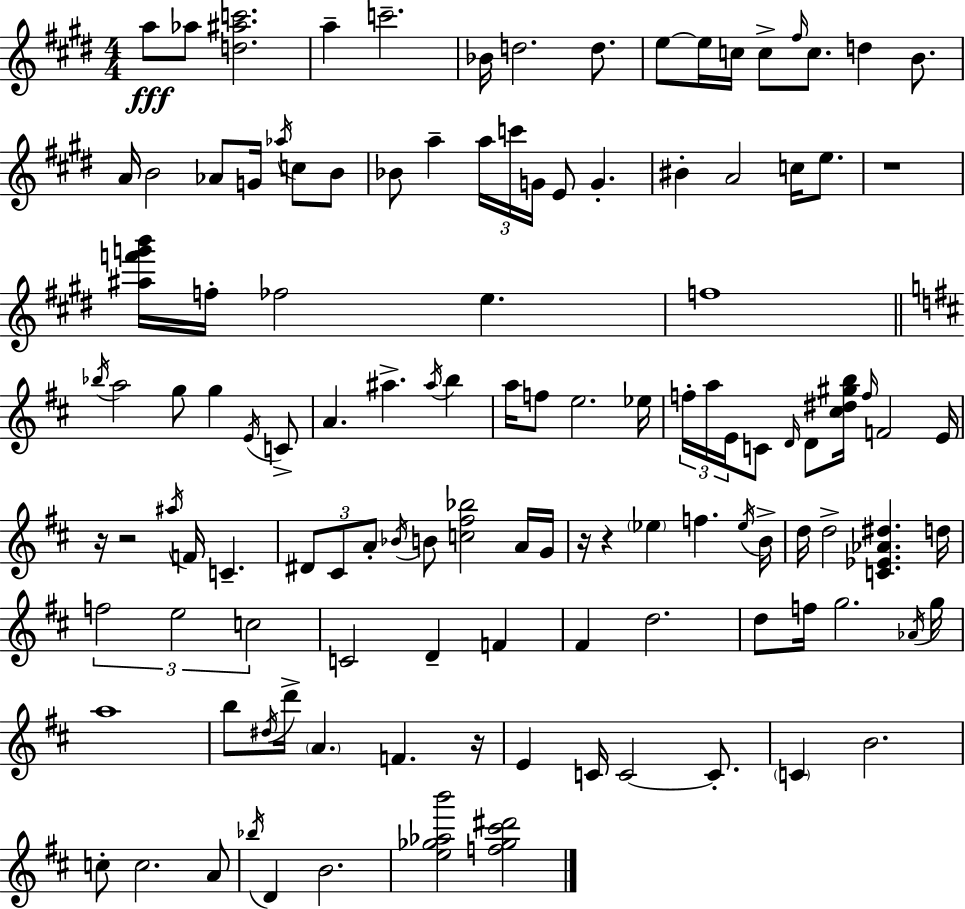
A5/e Ab5/e [D5,A#5,C6]/h. A5/q C6/h. Bb4/s D5/h. D5/e. E5/e E5/s C5/s C5/e {F#5/s} C5/e. D5/q B4/e. A4/s B4/h Ab4/e G4/s {Ab5/s} C5/e B4/e Bb4/e A5/q 3(A5/s C6/s G4/s) E4/e G4/q. B#4/q A4/h C5/s E5/e. R/w [A#5,F6,G6,B6]/s F5/s Fb5/h E5/q. F5/w {Bb5/s} A5/h G5/e G5/q {E4/s} C4/e A4/q. A#5/q. {A#5/s} B5/q A5/s F5/e E5/h. Eb5/s 3(F5/s A5/s E4/s) C4/e {D4/s} D4/e [C#5,D#5,G#5,B5]/s {F5/s} F4/h E4/s R/s R/h {A#5/s} F4/s C4/q. 3(D#4/e C#4/e A4/e) {Bb4/s} B4/e [C5,F#5,Bb5]/h A4/s G4/s R/s R/q Eb5/q F5/q. {Eb5/s} B4/s D5/s D5/h [C4,Eb4,Ab4,D#5]/q. D5/s 3(F5/h E5/h C5/h) C4/h D4/q F4/q F#4/q D5/h. D5/e F5/s G5/h. {Ab4/s} G5/s A5/w B5/e {D#5/s} D6/s A4/q. F4/q. R/s E4/q C4/s C4/h C4/e. C4/q B4/h. C5/e C5/h. A4/e {Bb5/s} D4/q B4/h. [E5,Gb5,Ab5,B6]/h [F5,Gb5,C#6,D#6]/h